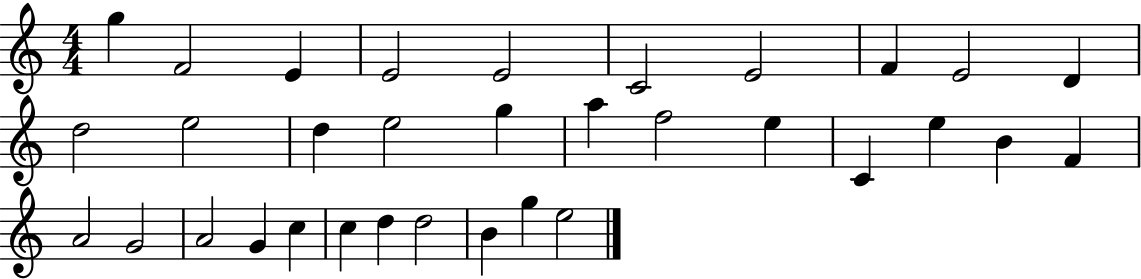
{
  \clef treble
  \numericTimeSignature
  \time 4/4
  \key c \major
  g''4 f'2 e'4 | e'2 e'2 | c'2 e'2 | f'4 e'2 d'4 | \break d''2 e''2 | d''4 e''2 g''4 | a''4 f''2 e''4 | c'4 e''4 b'4 f'4 | \break a'2 g'2 | a'2 g'4 c''4 | c''4 d''4 d''2 | b'4 g''4 e''2 | \break \bar "|."
}